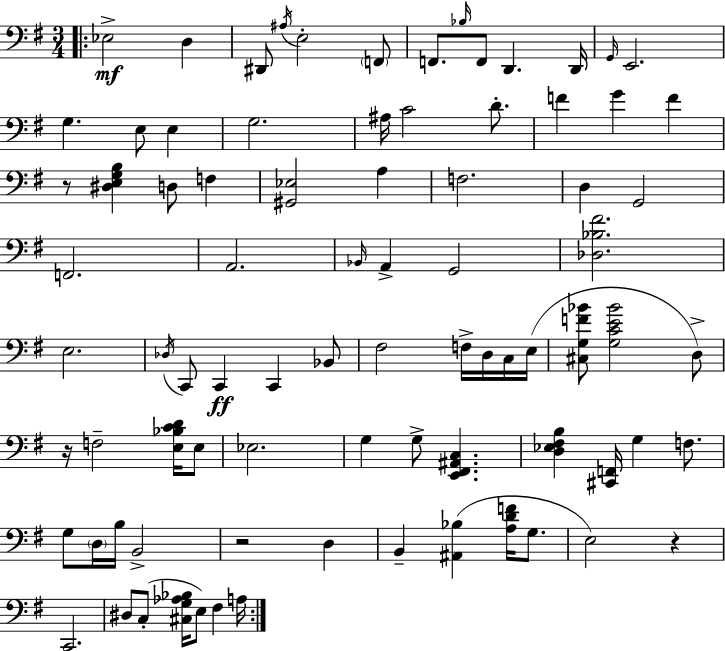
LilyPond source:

{
  \clef bass
  \numericTimeSignature
  \time 3/4
  \key e \minor
  \repeat volta 2 { \bar ".|:" ees2->\mf d4 | dis,8 \acciaccatura { ais16 } e2-. \parenthesize f,8 | f,8. \grace { bes16 } f,8 d,4. d,16 | \grace { g,16 } e,2. | \break g4. e8 e4 | g2. | ais16 c'2 d'8.-. | f'4 g'4 f'4 | \break r8 <dis e g b>4 d8 f4 | <gis, ees>2 a4 | f2. | d4 g,2 | \break f,2. | a,2. | \grace { bes,16 } a,4-> g,2 | <des bes fis'>2. | \break e2. | \acciaccatura { des16 } c,8 c,4\ff c,4 bes,8 | fis2 f16-> d16 c16 e16( | <cis g f' bes'>8 <g c' e' bes'>2 d8->) | \break r16 f2-- <e bes c' d'>16 e8 | ees2. | g4 g8-> <e, fis, ais, c>4. | <d ees fis b>4 <cis, f,>16 g4 f8. | \break g8 \parenthesize d16 b16 b,2-> | r2 d4 | b,4-- <ais, bes>4( <a d' f'>16 g8. | e2) r4 | \break c,2. | dis8 c8-.( <cis g aes bes>16 e8) fis4 a16 | }
}